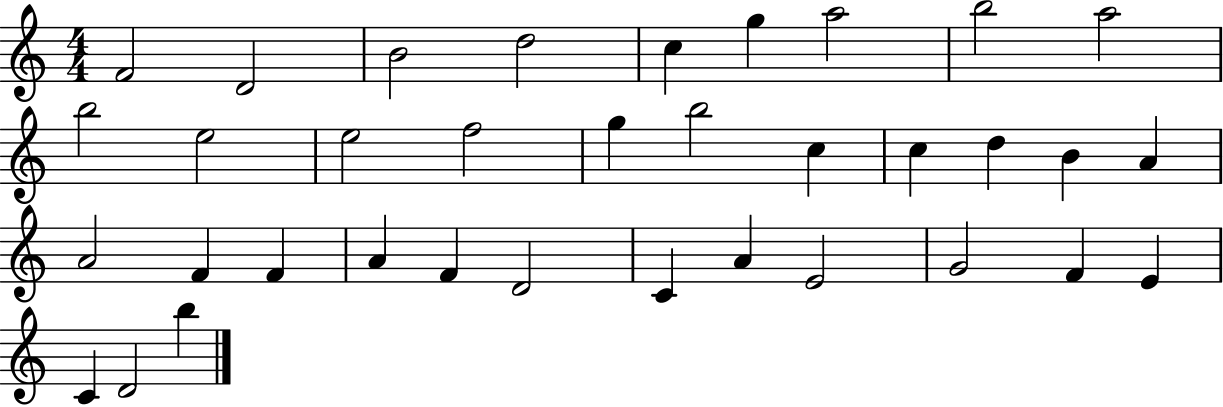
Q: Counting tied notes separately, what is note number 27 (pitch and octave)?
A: C4